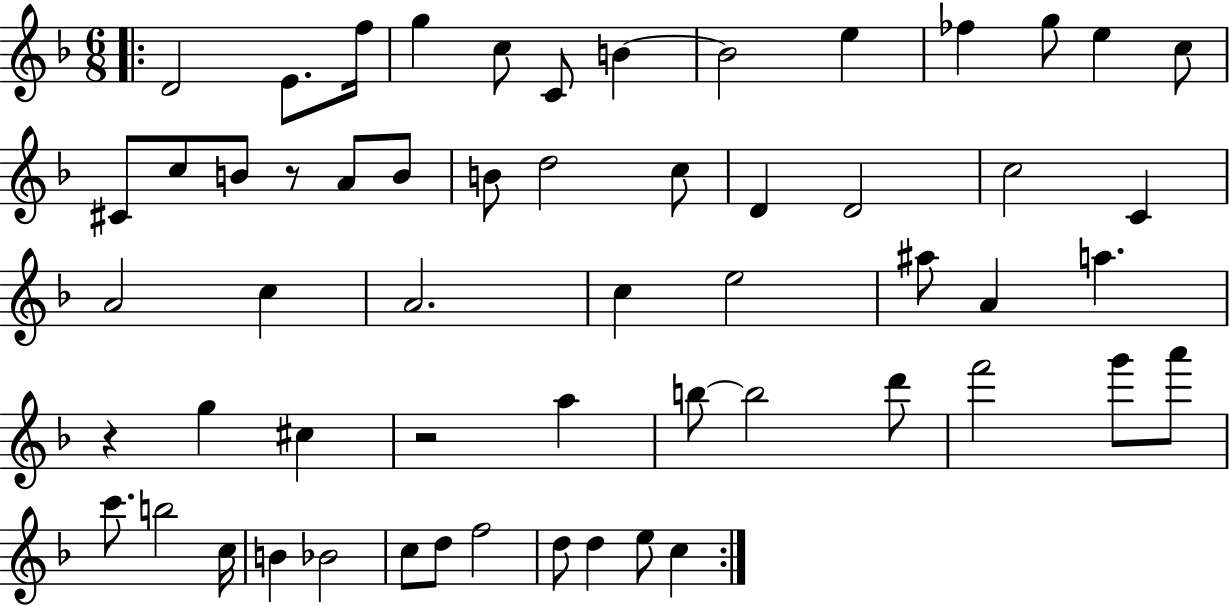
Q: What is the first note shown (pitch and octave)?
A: D4